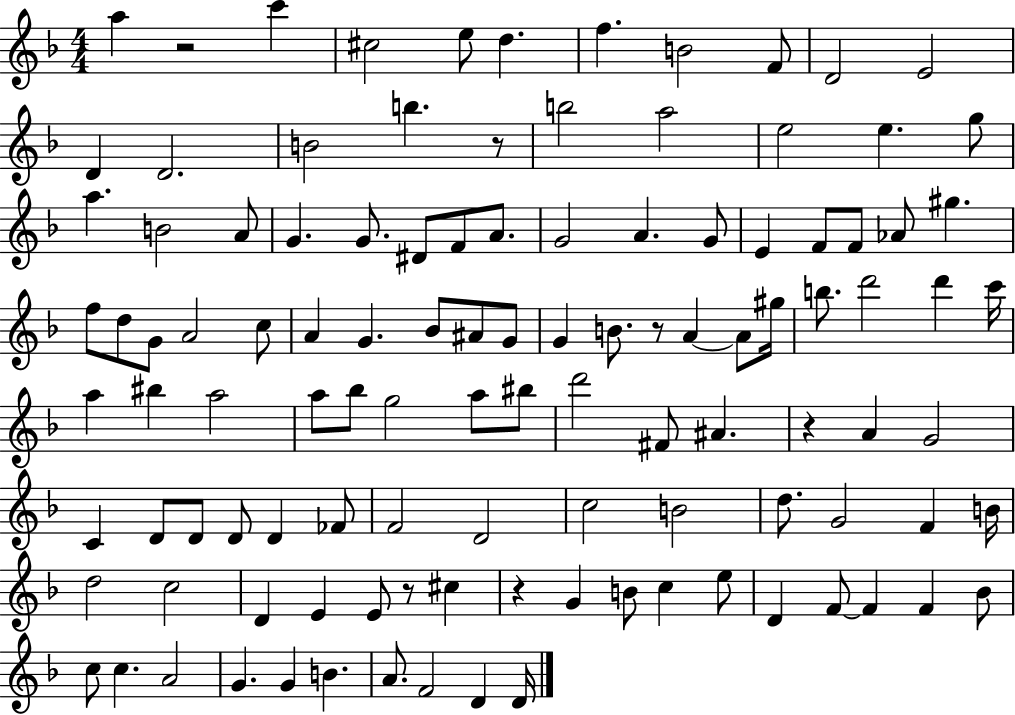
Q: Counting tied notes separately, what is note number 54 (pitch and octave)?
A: C6